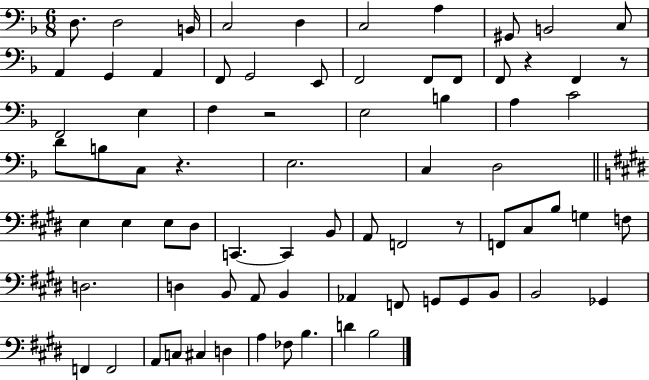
X:1
T:
M:6/8
L:1/8
K:F clef=bass
D,3/2 D,4 =B,,/2 | C,4 D,2 | C,4 A,2 | ^G,, =B,,4 C, |
A,,2 G,,2 A,,2 | F,, G,,4 E,, | F,,4 F,, F,, | F,, z2 F,,2 z |
F,,4 E,2 | F,2 z4 | E,4 =B,2 | A,2 C4 |
D =B, C, z3 | E,6 | C,2 D,4 ||
K:E clef=bass
E,2 E,2 E, D, | =C,,3- =C,,2 B,, | A,, =F,,4 z | =F,, C, B, =G,2 =F, |
=D,6 | =D,2 B,, A,, B,,2 | _A,,2 =F,, =G,, =G,, B,, | B,,4 _G,,2 |
=F,,2 =F,,4 | A,, =C, ^C,2 =D,2 | A,2 _F, B,3 | =D2 B,4 |]